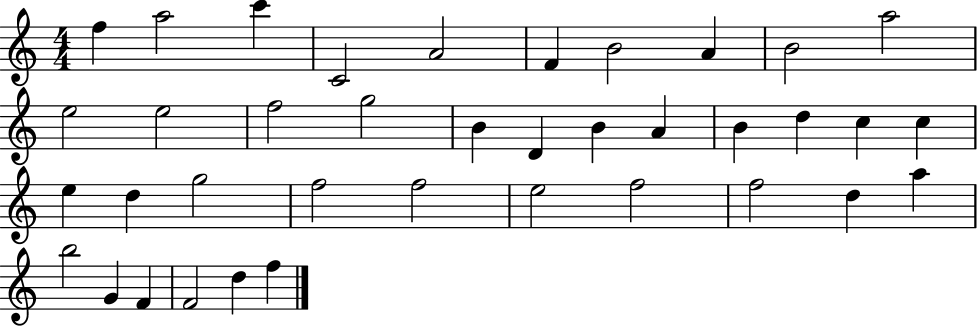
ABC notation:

X:1
T:
M:4/4
L:1/8
K:C
f2 a4 c'2 | C4 A4 | F2 B4 A2 | B4 a4 |
e4 e4 | f4 g4 | B2 D2 B2 A2 | B2 d2 c2 c2 |
e2 d2 g4 | f4 f4 | e4 f4 | f4 d2 a2 |
b4 G2 F2 | F4 d2 f2 |]